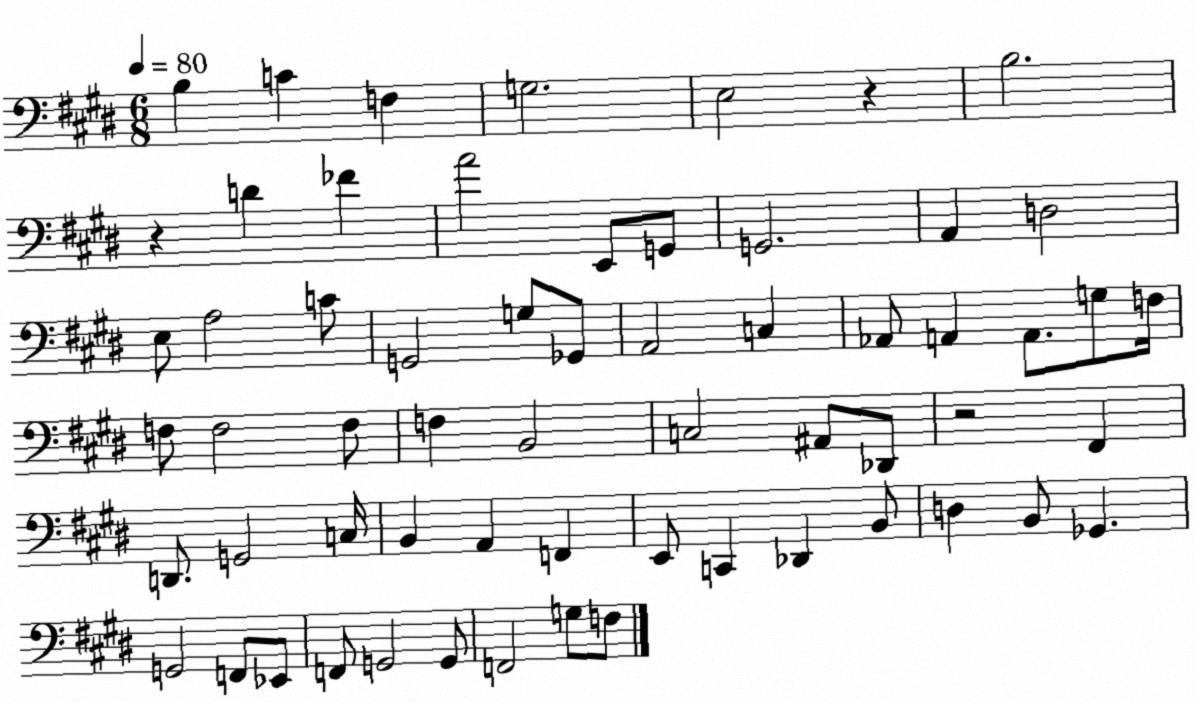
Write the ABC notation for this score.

X:1
T:
M:6/8
L:1/8
Q:1/4=80
K:E clef=bass
B,2 =C2 =F,2 | =G,6 | E,4 z2 | B,6 |
z2 =D2 _F2 | A4 E,, =G,, | =G,,6 | A,,2 =D,4 |
E, A,4 =C | =G,,4 =G, _G,, | A,,4 =C,2 | _A,, =A,,2 =A,,3/2 =G, =F,/2 |
=F, =F,4 =F, | =F,2 B,,4 | =C,4 ^A,, _D,, | z4 F,,2 |
=D,,3/2 =G,,4 =C,/2 | B,,2 A,,2 =F,,2 | E,, =C,,2 _D,,2 B,, | =D,2 B,, _G,,3 |
=G,,4 =F,, _E,, | =F,, =G,,4 =G,, | =F,,4 =G, =F, |]